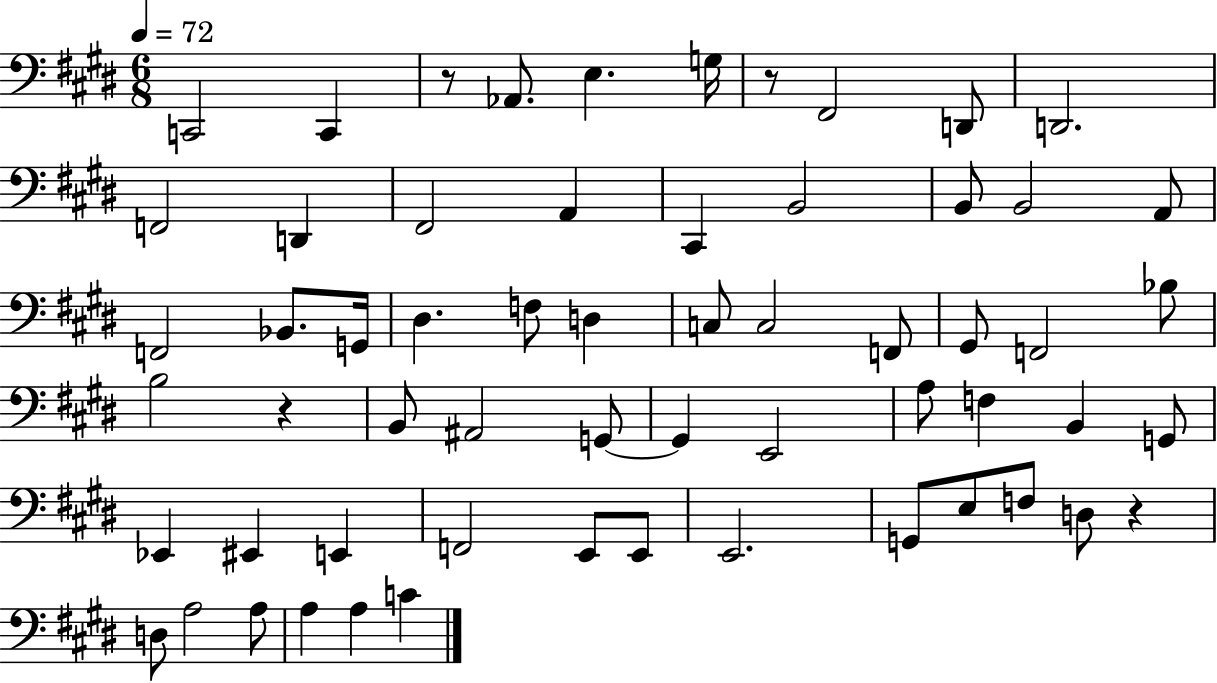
C2/h C2/q R/e Ab2/e. E3/q. G3/s R/e F#2/h D2/e D2/h. F2/h D2/q F#2/h A2/q C#2/q B2/h B2/e B2/h A2/e F2/h Bb2/e. G2/s D#3/q. F3/e D3/q C3/e C3/h F2/e G#2/e F2/h Bb3/e B3/h R/q B2/e A#2/h G2/e G2/q E2/h A3/e F3/q B2/q G2/e Eb2/q E#2/q E2/q F2/h E2/e E2/e E2/h. G2/e E3/e F3/e D3/e R/q D3/e A3/h A3/e A3/q A3/q C4/q